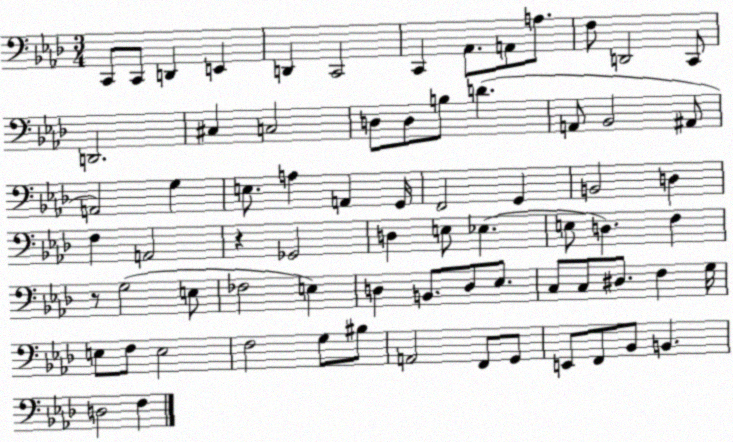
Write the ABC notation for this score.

X:1
T:
M:3/4
L:1/8
K:Ab clef=bass
C,, C,, =D,,2 =E,,2 | =D,,2 C,,4 | C,,2 A,,3/2 =A,, =A,3/2 | F, =D,,4 C,, |
=D,,6 | ^C,2 =C,4 | =D, =D, =B, (=D3 | =A,, B,,4 ^A,, |
=A,,4) G,2 | =E,3/2 =A,2 =A,,2 G,,/2 | F,,4 G,,2 | =B,,4 =D,2 |
F,2 =A,,4 | z2 _G,,4 | =D,2 =E, (_E,3 | =E, =D,3) F,2 |
z (G,4 =E, | _F,4 =E,2) | =D,2 =B,,3/2 =D, E,3/2 | C, C, ^D,3/2 F,2 G,/2 |
=E, F, =E,4 | F,4 G, ^B, | =A,,4 F,, G,, | =E,, F,, B,, =B,,3 |
=D,4 F,2 |]